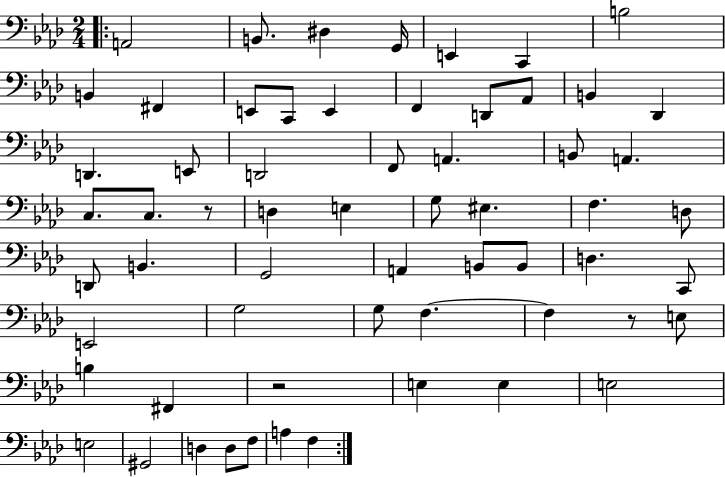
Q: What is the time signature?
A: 2/4